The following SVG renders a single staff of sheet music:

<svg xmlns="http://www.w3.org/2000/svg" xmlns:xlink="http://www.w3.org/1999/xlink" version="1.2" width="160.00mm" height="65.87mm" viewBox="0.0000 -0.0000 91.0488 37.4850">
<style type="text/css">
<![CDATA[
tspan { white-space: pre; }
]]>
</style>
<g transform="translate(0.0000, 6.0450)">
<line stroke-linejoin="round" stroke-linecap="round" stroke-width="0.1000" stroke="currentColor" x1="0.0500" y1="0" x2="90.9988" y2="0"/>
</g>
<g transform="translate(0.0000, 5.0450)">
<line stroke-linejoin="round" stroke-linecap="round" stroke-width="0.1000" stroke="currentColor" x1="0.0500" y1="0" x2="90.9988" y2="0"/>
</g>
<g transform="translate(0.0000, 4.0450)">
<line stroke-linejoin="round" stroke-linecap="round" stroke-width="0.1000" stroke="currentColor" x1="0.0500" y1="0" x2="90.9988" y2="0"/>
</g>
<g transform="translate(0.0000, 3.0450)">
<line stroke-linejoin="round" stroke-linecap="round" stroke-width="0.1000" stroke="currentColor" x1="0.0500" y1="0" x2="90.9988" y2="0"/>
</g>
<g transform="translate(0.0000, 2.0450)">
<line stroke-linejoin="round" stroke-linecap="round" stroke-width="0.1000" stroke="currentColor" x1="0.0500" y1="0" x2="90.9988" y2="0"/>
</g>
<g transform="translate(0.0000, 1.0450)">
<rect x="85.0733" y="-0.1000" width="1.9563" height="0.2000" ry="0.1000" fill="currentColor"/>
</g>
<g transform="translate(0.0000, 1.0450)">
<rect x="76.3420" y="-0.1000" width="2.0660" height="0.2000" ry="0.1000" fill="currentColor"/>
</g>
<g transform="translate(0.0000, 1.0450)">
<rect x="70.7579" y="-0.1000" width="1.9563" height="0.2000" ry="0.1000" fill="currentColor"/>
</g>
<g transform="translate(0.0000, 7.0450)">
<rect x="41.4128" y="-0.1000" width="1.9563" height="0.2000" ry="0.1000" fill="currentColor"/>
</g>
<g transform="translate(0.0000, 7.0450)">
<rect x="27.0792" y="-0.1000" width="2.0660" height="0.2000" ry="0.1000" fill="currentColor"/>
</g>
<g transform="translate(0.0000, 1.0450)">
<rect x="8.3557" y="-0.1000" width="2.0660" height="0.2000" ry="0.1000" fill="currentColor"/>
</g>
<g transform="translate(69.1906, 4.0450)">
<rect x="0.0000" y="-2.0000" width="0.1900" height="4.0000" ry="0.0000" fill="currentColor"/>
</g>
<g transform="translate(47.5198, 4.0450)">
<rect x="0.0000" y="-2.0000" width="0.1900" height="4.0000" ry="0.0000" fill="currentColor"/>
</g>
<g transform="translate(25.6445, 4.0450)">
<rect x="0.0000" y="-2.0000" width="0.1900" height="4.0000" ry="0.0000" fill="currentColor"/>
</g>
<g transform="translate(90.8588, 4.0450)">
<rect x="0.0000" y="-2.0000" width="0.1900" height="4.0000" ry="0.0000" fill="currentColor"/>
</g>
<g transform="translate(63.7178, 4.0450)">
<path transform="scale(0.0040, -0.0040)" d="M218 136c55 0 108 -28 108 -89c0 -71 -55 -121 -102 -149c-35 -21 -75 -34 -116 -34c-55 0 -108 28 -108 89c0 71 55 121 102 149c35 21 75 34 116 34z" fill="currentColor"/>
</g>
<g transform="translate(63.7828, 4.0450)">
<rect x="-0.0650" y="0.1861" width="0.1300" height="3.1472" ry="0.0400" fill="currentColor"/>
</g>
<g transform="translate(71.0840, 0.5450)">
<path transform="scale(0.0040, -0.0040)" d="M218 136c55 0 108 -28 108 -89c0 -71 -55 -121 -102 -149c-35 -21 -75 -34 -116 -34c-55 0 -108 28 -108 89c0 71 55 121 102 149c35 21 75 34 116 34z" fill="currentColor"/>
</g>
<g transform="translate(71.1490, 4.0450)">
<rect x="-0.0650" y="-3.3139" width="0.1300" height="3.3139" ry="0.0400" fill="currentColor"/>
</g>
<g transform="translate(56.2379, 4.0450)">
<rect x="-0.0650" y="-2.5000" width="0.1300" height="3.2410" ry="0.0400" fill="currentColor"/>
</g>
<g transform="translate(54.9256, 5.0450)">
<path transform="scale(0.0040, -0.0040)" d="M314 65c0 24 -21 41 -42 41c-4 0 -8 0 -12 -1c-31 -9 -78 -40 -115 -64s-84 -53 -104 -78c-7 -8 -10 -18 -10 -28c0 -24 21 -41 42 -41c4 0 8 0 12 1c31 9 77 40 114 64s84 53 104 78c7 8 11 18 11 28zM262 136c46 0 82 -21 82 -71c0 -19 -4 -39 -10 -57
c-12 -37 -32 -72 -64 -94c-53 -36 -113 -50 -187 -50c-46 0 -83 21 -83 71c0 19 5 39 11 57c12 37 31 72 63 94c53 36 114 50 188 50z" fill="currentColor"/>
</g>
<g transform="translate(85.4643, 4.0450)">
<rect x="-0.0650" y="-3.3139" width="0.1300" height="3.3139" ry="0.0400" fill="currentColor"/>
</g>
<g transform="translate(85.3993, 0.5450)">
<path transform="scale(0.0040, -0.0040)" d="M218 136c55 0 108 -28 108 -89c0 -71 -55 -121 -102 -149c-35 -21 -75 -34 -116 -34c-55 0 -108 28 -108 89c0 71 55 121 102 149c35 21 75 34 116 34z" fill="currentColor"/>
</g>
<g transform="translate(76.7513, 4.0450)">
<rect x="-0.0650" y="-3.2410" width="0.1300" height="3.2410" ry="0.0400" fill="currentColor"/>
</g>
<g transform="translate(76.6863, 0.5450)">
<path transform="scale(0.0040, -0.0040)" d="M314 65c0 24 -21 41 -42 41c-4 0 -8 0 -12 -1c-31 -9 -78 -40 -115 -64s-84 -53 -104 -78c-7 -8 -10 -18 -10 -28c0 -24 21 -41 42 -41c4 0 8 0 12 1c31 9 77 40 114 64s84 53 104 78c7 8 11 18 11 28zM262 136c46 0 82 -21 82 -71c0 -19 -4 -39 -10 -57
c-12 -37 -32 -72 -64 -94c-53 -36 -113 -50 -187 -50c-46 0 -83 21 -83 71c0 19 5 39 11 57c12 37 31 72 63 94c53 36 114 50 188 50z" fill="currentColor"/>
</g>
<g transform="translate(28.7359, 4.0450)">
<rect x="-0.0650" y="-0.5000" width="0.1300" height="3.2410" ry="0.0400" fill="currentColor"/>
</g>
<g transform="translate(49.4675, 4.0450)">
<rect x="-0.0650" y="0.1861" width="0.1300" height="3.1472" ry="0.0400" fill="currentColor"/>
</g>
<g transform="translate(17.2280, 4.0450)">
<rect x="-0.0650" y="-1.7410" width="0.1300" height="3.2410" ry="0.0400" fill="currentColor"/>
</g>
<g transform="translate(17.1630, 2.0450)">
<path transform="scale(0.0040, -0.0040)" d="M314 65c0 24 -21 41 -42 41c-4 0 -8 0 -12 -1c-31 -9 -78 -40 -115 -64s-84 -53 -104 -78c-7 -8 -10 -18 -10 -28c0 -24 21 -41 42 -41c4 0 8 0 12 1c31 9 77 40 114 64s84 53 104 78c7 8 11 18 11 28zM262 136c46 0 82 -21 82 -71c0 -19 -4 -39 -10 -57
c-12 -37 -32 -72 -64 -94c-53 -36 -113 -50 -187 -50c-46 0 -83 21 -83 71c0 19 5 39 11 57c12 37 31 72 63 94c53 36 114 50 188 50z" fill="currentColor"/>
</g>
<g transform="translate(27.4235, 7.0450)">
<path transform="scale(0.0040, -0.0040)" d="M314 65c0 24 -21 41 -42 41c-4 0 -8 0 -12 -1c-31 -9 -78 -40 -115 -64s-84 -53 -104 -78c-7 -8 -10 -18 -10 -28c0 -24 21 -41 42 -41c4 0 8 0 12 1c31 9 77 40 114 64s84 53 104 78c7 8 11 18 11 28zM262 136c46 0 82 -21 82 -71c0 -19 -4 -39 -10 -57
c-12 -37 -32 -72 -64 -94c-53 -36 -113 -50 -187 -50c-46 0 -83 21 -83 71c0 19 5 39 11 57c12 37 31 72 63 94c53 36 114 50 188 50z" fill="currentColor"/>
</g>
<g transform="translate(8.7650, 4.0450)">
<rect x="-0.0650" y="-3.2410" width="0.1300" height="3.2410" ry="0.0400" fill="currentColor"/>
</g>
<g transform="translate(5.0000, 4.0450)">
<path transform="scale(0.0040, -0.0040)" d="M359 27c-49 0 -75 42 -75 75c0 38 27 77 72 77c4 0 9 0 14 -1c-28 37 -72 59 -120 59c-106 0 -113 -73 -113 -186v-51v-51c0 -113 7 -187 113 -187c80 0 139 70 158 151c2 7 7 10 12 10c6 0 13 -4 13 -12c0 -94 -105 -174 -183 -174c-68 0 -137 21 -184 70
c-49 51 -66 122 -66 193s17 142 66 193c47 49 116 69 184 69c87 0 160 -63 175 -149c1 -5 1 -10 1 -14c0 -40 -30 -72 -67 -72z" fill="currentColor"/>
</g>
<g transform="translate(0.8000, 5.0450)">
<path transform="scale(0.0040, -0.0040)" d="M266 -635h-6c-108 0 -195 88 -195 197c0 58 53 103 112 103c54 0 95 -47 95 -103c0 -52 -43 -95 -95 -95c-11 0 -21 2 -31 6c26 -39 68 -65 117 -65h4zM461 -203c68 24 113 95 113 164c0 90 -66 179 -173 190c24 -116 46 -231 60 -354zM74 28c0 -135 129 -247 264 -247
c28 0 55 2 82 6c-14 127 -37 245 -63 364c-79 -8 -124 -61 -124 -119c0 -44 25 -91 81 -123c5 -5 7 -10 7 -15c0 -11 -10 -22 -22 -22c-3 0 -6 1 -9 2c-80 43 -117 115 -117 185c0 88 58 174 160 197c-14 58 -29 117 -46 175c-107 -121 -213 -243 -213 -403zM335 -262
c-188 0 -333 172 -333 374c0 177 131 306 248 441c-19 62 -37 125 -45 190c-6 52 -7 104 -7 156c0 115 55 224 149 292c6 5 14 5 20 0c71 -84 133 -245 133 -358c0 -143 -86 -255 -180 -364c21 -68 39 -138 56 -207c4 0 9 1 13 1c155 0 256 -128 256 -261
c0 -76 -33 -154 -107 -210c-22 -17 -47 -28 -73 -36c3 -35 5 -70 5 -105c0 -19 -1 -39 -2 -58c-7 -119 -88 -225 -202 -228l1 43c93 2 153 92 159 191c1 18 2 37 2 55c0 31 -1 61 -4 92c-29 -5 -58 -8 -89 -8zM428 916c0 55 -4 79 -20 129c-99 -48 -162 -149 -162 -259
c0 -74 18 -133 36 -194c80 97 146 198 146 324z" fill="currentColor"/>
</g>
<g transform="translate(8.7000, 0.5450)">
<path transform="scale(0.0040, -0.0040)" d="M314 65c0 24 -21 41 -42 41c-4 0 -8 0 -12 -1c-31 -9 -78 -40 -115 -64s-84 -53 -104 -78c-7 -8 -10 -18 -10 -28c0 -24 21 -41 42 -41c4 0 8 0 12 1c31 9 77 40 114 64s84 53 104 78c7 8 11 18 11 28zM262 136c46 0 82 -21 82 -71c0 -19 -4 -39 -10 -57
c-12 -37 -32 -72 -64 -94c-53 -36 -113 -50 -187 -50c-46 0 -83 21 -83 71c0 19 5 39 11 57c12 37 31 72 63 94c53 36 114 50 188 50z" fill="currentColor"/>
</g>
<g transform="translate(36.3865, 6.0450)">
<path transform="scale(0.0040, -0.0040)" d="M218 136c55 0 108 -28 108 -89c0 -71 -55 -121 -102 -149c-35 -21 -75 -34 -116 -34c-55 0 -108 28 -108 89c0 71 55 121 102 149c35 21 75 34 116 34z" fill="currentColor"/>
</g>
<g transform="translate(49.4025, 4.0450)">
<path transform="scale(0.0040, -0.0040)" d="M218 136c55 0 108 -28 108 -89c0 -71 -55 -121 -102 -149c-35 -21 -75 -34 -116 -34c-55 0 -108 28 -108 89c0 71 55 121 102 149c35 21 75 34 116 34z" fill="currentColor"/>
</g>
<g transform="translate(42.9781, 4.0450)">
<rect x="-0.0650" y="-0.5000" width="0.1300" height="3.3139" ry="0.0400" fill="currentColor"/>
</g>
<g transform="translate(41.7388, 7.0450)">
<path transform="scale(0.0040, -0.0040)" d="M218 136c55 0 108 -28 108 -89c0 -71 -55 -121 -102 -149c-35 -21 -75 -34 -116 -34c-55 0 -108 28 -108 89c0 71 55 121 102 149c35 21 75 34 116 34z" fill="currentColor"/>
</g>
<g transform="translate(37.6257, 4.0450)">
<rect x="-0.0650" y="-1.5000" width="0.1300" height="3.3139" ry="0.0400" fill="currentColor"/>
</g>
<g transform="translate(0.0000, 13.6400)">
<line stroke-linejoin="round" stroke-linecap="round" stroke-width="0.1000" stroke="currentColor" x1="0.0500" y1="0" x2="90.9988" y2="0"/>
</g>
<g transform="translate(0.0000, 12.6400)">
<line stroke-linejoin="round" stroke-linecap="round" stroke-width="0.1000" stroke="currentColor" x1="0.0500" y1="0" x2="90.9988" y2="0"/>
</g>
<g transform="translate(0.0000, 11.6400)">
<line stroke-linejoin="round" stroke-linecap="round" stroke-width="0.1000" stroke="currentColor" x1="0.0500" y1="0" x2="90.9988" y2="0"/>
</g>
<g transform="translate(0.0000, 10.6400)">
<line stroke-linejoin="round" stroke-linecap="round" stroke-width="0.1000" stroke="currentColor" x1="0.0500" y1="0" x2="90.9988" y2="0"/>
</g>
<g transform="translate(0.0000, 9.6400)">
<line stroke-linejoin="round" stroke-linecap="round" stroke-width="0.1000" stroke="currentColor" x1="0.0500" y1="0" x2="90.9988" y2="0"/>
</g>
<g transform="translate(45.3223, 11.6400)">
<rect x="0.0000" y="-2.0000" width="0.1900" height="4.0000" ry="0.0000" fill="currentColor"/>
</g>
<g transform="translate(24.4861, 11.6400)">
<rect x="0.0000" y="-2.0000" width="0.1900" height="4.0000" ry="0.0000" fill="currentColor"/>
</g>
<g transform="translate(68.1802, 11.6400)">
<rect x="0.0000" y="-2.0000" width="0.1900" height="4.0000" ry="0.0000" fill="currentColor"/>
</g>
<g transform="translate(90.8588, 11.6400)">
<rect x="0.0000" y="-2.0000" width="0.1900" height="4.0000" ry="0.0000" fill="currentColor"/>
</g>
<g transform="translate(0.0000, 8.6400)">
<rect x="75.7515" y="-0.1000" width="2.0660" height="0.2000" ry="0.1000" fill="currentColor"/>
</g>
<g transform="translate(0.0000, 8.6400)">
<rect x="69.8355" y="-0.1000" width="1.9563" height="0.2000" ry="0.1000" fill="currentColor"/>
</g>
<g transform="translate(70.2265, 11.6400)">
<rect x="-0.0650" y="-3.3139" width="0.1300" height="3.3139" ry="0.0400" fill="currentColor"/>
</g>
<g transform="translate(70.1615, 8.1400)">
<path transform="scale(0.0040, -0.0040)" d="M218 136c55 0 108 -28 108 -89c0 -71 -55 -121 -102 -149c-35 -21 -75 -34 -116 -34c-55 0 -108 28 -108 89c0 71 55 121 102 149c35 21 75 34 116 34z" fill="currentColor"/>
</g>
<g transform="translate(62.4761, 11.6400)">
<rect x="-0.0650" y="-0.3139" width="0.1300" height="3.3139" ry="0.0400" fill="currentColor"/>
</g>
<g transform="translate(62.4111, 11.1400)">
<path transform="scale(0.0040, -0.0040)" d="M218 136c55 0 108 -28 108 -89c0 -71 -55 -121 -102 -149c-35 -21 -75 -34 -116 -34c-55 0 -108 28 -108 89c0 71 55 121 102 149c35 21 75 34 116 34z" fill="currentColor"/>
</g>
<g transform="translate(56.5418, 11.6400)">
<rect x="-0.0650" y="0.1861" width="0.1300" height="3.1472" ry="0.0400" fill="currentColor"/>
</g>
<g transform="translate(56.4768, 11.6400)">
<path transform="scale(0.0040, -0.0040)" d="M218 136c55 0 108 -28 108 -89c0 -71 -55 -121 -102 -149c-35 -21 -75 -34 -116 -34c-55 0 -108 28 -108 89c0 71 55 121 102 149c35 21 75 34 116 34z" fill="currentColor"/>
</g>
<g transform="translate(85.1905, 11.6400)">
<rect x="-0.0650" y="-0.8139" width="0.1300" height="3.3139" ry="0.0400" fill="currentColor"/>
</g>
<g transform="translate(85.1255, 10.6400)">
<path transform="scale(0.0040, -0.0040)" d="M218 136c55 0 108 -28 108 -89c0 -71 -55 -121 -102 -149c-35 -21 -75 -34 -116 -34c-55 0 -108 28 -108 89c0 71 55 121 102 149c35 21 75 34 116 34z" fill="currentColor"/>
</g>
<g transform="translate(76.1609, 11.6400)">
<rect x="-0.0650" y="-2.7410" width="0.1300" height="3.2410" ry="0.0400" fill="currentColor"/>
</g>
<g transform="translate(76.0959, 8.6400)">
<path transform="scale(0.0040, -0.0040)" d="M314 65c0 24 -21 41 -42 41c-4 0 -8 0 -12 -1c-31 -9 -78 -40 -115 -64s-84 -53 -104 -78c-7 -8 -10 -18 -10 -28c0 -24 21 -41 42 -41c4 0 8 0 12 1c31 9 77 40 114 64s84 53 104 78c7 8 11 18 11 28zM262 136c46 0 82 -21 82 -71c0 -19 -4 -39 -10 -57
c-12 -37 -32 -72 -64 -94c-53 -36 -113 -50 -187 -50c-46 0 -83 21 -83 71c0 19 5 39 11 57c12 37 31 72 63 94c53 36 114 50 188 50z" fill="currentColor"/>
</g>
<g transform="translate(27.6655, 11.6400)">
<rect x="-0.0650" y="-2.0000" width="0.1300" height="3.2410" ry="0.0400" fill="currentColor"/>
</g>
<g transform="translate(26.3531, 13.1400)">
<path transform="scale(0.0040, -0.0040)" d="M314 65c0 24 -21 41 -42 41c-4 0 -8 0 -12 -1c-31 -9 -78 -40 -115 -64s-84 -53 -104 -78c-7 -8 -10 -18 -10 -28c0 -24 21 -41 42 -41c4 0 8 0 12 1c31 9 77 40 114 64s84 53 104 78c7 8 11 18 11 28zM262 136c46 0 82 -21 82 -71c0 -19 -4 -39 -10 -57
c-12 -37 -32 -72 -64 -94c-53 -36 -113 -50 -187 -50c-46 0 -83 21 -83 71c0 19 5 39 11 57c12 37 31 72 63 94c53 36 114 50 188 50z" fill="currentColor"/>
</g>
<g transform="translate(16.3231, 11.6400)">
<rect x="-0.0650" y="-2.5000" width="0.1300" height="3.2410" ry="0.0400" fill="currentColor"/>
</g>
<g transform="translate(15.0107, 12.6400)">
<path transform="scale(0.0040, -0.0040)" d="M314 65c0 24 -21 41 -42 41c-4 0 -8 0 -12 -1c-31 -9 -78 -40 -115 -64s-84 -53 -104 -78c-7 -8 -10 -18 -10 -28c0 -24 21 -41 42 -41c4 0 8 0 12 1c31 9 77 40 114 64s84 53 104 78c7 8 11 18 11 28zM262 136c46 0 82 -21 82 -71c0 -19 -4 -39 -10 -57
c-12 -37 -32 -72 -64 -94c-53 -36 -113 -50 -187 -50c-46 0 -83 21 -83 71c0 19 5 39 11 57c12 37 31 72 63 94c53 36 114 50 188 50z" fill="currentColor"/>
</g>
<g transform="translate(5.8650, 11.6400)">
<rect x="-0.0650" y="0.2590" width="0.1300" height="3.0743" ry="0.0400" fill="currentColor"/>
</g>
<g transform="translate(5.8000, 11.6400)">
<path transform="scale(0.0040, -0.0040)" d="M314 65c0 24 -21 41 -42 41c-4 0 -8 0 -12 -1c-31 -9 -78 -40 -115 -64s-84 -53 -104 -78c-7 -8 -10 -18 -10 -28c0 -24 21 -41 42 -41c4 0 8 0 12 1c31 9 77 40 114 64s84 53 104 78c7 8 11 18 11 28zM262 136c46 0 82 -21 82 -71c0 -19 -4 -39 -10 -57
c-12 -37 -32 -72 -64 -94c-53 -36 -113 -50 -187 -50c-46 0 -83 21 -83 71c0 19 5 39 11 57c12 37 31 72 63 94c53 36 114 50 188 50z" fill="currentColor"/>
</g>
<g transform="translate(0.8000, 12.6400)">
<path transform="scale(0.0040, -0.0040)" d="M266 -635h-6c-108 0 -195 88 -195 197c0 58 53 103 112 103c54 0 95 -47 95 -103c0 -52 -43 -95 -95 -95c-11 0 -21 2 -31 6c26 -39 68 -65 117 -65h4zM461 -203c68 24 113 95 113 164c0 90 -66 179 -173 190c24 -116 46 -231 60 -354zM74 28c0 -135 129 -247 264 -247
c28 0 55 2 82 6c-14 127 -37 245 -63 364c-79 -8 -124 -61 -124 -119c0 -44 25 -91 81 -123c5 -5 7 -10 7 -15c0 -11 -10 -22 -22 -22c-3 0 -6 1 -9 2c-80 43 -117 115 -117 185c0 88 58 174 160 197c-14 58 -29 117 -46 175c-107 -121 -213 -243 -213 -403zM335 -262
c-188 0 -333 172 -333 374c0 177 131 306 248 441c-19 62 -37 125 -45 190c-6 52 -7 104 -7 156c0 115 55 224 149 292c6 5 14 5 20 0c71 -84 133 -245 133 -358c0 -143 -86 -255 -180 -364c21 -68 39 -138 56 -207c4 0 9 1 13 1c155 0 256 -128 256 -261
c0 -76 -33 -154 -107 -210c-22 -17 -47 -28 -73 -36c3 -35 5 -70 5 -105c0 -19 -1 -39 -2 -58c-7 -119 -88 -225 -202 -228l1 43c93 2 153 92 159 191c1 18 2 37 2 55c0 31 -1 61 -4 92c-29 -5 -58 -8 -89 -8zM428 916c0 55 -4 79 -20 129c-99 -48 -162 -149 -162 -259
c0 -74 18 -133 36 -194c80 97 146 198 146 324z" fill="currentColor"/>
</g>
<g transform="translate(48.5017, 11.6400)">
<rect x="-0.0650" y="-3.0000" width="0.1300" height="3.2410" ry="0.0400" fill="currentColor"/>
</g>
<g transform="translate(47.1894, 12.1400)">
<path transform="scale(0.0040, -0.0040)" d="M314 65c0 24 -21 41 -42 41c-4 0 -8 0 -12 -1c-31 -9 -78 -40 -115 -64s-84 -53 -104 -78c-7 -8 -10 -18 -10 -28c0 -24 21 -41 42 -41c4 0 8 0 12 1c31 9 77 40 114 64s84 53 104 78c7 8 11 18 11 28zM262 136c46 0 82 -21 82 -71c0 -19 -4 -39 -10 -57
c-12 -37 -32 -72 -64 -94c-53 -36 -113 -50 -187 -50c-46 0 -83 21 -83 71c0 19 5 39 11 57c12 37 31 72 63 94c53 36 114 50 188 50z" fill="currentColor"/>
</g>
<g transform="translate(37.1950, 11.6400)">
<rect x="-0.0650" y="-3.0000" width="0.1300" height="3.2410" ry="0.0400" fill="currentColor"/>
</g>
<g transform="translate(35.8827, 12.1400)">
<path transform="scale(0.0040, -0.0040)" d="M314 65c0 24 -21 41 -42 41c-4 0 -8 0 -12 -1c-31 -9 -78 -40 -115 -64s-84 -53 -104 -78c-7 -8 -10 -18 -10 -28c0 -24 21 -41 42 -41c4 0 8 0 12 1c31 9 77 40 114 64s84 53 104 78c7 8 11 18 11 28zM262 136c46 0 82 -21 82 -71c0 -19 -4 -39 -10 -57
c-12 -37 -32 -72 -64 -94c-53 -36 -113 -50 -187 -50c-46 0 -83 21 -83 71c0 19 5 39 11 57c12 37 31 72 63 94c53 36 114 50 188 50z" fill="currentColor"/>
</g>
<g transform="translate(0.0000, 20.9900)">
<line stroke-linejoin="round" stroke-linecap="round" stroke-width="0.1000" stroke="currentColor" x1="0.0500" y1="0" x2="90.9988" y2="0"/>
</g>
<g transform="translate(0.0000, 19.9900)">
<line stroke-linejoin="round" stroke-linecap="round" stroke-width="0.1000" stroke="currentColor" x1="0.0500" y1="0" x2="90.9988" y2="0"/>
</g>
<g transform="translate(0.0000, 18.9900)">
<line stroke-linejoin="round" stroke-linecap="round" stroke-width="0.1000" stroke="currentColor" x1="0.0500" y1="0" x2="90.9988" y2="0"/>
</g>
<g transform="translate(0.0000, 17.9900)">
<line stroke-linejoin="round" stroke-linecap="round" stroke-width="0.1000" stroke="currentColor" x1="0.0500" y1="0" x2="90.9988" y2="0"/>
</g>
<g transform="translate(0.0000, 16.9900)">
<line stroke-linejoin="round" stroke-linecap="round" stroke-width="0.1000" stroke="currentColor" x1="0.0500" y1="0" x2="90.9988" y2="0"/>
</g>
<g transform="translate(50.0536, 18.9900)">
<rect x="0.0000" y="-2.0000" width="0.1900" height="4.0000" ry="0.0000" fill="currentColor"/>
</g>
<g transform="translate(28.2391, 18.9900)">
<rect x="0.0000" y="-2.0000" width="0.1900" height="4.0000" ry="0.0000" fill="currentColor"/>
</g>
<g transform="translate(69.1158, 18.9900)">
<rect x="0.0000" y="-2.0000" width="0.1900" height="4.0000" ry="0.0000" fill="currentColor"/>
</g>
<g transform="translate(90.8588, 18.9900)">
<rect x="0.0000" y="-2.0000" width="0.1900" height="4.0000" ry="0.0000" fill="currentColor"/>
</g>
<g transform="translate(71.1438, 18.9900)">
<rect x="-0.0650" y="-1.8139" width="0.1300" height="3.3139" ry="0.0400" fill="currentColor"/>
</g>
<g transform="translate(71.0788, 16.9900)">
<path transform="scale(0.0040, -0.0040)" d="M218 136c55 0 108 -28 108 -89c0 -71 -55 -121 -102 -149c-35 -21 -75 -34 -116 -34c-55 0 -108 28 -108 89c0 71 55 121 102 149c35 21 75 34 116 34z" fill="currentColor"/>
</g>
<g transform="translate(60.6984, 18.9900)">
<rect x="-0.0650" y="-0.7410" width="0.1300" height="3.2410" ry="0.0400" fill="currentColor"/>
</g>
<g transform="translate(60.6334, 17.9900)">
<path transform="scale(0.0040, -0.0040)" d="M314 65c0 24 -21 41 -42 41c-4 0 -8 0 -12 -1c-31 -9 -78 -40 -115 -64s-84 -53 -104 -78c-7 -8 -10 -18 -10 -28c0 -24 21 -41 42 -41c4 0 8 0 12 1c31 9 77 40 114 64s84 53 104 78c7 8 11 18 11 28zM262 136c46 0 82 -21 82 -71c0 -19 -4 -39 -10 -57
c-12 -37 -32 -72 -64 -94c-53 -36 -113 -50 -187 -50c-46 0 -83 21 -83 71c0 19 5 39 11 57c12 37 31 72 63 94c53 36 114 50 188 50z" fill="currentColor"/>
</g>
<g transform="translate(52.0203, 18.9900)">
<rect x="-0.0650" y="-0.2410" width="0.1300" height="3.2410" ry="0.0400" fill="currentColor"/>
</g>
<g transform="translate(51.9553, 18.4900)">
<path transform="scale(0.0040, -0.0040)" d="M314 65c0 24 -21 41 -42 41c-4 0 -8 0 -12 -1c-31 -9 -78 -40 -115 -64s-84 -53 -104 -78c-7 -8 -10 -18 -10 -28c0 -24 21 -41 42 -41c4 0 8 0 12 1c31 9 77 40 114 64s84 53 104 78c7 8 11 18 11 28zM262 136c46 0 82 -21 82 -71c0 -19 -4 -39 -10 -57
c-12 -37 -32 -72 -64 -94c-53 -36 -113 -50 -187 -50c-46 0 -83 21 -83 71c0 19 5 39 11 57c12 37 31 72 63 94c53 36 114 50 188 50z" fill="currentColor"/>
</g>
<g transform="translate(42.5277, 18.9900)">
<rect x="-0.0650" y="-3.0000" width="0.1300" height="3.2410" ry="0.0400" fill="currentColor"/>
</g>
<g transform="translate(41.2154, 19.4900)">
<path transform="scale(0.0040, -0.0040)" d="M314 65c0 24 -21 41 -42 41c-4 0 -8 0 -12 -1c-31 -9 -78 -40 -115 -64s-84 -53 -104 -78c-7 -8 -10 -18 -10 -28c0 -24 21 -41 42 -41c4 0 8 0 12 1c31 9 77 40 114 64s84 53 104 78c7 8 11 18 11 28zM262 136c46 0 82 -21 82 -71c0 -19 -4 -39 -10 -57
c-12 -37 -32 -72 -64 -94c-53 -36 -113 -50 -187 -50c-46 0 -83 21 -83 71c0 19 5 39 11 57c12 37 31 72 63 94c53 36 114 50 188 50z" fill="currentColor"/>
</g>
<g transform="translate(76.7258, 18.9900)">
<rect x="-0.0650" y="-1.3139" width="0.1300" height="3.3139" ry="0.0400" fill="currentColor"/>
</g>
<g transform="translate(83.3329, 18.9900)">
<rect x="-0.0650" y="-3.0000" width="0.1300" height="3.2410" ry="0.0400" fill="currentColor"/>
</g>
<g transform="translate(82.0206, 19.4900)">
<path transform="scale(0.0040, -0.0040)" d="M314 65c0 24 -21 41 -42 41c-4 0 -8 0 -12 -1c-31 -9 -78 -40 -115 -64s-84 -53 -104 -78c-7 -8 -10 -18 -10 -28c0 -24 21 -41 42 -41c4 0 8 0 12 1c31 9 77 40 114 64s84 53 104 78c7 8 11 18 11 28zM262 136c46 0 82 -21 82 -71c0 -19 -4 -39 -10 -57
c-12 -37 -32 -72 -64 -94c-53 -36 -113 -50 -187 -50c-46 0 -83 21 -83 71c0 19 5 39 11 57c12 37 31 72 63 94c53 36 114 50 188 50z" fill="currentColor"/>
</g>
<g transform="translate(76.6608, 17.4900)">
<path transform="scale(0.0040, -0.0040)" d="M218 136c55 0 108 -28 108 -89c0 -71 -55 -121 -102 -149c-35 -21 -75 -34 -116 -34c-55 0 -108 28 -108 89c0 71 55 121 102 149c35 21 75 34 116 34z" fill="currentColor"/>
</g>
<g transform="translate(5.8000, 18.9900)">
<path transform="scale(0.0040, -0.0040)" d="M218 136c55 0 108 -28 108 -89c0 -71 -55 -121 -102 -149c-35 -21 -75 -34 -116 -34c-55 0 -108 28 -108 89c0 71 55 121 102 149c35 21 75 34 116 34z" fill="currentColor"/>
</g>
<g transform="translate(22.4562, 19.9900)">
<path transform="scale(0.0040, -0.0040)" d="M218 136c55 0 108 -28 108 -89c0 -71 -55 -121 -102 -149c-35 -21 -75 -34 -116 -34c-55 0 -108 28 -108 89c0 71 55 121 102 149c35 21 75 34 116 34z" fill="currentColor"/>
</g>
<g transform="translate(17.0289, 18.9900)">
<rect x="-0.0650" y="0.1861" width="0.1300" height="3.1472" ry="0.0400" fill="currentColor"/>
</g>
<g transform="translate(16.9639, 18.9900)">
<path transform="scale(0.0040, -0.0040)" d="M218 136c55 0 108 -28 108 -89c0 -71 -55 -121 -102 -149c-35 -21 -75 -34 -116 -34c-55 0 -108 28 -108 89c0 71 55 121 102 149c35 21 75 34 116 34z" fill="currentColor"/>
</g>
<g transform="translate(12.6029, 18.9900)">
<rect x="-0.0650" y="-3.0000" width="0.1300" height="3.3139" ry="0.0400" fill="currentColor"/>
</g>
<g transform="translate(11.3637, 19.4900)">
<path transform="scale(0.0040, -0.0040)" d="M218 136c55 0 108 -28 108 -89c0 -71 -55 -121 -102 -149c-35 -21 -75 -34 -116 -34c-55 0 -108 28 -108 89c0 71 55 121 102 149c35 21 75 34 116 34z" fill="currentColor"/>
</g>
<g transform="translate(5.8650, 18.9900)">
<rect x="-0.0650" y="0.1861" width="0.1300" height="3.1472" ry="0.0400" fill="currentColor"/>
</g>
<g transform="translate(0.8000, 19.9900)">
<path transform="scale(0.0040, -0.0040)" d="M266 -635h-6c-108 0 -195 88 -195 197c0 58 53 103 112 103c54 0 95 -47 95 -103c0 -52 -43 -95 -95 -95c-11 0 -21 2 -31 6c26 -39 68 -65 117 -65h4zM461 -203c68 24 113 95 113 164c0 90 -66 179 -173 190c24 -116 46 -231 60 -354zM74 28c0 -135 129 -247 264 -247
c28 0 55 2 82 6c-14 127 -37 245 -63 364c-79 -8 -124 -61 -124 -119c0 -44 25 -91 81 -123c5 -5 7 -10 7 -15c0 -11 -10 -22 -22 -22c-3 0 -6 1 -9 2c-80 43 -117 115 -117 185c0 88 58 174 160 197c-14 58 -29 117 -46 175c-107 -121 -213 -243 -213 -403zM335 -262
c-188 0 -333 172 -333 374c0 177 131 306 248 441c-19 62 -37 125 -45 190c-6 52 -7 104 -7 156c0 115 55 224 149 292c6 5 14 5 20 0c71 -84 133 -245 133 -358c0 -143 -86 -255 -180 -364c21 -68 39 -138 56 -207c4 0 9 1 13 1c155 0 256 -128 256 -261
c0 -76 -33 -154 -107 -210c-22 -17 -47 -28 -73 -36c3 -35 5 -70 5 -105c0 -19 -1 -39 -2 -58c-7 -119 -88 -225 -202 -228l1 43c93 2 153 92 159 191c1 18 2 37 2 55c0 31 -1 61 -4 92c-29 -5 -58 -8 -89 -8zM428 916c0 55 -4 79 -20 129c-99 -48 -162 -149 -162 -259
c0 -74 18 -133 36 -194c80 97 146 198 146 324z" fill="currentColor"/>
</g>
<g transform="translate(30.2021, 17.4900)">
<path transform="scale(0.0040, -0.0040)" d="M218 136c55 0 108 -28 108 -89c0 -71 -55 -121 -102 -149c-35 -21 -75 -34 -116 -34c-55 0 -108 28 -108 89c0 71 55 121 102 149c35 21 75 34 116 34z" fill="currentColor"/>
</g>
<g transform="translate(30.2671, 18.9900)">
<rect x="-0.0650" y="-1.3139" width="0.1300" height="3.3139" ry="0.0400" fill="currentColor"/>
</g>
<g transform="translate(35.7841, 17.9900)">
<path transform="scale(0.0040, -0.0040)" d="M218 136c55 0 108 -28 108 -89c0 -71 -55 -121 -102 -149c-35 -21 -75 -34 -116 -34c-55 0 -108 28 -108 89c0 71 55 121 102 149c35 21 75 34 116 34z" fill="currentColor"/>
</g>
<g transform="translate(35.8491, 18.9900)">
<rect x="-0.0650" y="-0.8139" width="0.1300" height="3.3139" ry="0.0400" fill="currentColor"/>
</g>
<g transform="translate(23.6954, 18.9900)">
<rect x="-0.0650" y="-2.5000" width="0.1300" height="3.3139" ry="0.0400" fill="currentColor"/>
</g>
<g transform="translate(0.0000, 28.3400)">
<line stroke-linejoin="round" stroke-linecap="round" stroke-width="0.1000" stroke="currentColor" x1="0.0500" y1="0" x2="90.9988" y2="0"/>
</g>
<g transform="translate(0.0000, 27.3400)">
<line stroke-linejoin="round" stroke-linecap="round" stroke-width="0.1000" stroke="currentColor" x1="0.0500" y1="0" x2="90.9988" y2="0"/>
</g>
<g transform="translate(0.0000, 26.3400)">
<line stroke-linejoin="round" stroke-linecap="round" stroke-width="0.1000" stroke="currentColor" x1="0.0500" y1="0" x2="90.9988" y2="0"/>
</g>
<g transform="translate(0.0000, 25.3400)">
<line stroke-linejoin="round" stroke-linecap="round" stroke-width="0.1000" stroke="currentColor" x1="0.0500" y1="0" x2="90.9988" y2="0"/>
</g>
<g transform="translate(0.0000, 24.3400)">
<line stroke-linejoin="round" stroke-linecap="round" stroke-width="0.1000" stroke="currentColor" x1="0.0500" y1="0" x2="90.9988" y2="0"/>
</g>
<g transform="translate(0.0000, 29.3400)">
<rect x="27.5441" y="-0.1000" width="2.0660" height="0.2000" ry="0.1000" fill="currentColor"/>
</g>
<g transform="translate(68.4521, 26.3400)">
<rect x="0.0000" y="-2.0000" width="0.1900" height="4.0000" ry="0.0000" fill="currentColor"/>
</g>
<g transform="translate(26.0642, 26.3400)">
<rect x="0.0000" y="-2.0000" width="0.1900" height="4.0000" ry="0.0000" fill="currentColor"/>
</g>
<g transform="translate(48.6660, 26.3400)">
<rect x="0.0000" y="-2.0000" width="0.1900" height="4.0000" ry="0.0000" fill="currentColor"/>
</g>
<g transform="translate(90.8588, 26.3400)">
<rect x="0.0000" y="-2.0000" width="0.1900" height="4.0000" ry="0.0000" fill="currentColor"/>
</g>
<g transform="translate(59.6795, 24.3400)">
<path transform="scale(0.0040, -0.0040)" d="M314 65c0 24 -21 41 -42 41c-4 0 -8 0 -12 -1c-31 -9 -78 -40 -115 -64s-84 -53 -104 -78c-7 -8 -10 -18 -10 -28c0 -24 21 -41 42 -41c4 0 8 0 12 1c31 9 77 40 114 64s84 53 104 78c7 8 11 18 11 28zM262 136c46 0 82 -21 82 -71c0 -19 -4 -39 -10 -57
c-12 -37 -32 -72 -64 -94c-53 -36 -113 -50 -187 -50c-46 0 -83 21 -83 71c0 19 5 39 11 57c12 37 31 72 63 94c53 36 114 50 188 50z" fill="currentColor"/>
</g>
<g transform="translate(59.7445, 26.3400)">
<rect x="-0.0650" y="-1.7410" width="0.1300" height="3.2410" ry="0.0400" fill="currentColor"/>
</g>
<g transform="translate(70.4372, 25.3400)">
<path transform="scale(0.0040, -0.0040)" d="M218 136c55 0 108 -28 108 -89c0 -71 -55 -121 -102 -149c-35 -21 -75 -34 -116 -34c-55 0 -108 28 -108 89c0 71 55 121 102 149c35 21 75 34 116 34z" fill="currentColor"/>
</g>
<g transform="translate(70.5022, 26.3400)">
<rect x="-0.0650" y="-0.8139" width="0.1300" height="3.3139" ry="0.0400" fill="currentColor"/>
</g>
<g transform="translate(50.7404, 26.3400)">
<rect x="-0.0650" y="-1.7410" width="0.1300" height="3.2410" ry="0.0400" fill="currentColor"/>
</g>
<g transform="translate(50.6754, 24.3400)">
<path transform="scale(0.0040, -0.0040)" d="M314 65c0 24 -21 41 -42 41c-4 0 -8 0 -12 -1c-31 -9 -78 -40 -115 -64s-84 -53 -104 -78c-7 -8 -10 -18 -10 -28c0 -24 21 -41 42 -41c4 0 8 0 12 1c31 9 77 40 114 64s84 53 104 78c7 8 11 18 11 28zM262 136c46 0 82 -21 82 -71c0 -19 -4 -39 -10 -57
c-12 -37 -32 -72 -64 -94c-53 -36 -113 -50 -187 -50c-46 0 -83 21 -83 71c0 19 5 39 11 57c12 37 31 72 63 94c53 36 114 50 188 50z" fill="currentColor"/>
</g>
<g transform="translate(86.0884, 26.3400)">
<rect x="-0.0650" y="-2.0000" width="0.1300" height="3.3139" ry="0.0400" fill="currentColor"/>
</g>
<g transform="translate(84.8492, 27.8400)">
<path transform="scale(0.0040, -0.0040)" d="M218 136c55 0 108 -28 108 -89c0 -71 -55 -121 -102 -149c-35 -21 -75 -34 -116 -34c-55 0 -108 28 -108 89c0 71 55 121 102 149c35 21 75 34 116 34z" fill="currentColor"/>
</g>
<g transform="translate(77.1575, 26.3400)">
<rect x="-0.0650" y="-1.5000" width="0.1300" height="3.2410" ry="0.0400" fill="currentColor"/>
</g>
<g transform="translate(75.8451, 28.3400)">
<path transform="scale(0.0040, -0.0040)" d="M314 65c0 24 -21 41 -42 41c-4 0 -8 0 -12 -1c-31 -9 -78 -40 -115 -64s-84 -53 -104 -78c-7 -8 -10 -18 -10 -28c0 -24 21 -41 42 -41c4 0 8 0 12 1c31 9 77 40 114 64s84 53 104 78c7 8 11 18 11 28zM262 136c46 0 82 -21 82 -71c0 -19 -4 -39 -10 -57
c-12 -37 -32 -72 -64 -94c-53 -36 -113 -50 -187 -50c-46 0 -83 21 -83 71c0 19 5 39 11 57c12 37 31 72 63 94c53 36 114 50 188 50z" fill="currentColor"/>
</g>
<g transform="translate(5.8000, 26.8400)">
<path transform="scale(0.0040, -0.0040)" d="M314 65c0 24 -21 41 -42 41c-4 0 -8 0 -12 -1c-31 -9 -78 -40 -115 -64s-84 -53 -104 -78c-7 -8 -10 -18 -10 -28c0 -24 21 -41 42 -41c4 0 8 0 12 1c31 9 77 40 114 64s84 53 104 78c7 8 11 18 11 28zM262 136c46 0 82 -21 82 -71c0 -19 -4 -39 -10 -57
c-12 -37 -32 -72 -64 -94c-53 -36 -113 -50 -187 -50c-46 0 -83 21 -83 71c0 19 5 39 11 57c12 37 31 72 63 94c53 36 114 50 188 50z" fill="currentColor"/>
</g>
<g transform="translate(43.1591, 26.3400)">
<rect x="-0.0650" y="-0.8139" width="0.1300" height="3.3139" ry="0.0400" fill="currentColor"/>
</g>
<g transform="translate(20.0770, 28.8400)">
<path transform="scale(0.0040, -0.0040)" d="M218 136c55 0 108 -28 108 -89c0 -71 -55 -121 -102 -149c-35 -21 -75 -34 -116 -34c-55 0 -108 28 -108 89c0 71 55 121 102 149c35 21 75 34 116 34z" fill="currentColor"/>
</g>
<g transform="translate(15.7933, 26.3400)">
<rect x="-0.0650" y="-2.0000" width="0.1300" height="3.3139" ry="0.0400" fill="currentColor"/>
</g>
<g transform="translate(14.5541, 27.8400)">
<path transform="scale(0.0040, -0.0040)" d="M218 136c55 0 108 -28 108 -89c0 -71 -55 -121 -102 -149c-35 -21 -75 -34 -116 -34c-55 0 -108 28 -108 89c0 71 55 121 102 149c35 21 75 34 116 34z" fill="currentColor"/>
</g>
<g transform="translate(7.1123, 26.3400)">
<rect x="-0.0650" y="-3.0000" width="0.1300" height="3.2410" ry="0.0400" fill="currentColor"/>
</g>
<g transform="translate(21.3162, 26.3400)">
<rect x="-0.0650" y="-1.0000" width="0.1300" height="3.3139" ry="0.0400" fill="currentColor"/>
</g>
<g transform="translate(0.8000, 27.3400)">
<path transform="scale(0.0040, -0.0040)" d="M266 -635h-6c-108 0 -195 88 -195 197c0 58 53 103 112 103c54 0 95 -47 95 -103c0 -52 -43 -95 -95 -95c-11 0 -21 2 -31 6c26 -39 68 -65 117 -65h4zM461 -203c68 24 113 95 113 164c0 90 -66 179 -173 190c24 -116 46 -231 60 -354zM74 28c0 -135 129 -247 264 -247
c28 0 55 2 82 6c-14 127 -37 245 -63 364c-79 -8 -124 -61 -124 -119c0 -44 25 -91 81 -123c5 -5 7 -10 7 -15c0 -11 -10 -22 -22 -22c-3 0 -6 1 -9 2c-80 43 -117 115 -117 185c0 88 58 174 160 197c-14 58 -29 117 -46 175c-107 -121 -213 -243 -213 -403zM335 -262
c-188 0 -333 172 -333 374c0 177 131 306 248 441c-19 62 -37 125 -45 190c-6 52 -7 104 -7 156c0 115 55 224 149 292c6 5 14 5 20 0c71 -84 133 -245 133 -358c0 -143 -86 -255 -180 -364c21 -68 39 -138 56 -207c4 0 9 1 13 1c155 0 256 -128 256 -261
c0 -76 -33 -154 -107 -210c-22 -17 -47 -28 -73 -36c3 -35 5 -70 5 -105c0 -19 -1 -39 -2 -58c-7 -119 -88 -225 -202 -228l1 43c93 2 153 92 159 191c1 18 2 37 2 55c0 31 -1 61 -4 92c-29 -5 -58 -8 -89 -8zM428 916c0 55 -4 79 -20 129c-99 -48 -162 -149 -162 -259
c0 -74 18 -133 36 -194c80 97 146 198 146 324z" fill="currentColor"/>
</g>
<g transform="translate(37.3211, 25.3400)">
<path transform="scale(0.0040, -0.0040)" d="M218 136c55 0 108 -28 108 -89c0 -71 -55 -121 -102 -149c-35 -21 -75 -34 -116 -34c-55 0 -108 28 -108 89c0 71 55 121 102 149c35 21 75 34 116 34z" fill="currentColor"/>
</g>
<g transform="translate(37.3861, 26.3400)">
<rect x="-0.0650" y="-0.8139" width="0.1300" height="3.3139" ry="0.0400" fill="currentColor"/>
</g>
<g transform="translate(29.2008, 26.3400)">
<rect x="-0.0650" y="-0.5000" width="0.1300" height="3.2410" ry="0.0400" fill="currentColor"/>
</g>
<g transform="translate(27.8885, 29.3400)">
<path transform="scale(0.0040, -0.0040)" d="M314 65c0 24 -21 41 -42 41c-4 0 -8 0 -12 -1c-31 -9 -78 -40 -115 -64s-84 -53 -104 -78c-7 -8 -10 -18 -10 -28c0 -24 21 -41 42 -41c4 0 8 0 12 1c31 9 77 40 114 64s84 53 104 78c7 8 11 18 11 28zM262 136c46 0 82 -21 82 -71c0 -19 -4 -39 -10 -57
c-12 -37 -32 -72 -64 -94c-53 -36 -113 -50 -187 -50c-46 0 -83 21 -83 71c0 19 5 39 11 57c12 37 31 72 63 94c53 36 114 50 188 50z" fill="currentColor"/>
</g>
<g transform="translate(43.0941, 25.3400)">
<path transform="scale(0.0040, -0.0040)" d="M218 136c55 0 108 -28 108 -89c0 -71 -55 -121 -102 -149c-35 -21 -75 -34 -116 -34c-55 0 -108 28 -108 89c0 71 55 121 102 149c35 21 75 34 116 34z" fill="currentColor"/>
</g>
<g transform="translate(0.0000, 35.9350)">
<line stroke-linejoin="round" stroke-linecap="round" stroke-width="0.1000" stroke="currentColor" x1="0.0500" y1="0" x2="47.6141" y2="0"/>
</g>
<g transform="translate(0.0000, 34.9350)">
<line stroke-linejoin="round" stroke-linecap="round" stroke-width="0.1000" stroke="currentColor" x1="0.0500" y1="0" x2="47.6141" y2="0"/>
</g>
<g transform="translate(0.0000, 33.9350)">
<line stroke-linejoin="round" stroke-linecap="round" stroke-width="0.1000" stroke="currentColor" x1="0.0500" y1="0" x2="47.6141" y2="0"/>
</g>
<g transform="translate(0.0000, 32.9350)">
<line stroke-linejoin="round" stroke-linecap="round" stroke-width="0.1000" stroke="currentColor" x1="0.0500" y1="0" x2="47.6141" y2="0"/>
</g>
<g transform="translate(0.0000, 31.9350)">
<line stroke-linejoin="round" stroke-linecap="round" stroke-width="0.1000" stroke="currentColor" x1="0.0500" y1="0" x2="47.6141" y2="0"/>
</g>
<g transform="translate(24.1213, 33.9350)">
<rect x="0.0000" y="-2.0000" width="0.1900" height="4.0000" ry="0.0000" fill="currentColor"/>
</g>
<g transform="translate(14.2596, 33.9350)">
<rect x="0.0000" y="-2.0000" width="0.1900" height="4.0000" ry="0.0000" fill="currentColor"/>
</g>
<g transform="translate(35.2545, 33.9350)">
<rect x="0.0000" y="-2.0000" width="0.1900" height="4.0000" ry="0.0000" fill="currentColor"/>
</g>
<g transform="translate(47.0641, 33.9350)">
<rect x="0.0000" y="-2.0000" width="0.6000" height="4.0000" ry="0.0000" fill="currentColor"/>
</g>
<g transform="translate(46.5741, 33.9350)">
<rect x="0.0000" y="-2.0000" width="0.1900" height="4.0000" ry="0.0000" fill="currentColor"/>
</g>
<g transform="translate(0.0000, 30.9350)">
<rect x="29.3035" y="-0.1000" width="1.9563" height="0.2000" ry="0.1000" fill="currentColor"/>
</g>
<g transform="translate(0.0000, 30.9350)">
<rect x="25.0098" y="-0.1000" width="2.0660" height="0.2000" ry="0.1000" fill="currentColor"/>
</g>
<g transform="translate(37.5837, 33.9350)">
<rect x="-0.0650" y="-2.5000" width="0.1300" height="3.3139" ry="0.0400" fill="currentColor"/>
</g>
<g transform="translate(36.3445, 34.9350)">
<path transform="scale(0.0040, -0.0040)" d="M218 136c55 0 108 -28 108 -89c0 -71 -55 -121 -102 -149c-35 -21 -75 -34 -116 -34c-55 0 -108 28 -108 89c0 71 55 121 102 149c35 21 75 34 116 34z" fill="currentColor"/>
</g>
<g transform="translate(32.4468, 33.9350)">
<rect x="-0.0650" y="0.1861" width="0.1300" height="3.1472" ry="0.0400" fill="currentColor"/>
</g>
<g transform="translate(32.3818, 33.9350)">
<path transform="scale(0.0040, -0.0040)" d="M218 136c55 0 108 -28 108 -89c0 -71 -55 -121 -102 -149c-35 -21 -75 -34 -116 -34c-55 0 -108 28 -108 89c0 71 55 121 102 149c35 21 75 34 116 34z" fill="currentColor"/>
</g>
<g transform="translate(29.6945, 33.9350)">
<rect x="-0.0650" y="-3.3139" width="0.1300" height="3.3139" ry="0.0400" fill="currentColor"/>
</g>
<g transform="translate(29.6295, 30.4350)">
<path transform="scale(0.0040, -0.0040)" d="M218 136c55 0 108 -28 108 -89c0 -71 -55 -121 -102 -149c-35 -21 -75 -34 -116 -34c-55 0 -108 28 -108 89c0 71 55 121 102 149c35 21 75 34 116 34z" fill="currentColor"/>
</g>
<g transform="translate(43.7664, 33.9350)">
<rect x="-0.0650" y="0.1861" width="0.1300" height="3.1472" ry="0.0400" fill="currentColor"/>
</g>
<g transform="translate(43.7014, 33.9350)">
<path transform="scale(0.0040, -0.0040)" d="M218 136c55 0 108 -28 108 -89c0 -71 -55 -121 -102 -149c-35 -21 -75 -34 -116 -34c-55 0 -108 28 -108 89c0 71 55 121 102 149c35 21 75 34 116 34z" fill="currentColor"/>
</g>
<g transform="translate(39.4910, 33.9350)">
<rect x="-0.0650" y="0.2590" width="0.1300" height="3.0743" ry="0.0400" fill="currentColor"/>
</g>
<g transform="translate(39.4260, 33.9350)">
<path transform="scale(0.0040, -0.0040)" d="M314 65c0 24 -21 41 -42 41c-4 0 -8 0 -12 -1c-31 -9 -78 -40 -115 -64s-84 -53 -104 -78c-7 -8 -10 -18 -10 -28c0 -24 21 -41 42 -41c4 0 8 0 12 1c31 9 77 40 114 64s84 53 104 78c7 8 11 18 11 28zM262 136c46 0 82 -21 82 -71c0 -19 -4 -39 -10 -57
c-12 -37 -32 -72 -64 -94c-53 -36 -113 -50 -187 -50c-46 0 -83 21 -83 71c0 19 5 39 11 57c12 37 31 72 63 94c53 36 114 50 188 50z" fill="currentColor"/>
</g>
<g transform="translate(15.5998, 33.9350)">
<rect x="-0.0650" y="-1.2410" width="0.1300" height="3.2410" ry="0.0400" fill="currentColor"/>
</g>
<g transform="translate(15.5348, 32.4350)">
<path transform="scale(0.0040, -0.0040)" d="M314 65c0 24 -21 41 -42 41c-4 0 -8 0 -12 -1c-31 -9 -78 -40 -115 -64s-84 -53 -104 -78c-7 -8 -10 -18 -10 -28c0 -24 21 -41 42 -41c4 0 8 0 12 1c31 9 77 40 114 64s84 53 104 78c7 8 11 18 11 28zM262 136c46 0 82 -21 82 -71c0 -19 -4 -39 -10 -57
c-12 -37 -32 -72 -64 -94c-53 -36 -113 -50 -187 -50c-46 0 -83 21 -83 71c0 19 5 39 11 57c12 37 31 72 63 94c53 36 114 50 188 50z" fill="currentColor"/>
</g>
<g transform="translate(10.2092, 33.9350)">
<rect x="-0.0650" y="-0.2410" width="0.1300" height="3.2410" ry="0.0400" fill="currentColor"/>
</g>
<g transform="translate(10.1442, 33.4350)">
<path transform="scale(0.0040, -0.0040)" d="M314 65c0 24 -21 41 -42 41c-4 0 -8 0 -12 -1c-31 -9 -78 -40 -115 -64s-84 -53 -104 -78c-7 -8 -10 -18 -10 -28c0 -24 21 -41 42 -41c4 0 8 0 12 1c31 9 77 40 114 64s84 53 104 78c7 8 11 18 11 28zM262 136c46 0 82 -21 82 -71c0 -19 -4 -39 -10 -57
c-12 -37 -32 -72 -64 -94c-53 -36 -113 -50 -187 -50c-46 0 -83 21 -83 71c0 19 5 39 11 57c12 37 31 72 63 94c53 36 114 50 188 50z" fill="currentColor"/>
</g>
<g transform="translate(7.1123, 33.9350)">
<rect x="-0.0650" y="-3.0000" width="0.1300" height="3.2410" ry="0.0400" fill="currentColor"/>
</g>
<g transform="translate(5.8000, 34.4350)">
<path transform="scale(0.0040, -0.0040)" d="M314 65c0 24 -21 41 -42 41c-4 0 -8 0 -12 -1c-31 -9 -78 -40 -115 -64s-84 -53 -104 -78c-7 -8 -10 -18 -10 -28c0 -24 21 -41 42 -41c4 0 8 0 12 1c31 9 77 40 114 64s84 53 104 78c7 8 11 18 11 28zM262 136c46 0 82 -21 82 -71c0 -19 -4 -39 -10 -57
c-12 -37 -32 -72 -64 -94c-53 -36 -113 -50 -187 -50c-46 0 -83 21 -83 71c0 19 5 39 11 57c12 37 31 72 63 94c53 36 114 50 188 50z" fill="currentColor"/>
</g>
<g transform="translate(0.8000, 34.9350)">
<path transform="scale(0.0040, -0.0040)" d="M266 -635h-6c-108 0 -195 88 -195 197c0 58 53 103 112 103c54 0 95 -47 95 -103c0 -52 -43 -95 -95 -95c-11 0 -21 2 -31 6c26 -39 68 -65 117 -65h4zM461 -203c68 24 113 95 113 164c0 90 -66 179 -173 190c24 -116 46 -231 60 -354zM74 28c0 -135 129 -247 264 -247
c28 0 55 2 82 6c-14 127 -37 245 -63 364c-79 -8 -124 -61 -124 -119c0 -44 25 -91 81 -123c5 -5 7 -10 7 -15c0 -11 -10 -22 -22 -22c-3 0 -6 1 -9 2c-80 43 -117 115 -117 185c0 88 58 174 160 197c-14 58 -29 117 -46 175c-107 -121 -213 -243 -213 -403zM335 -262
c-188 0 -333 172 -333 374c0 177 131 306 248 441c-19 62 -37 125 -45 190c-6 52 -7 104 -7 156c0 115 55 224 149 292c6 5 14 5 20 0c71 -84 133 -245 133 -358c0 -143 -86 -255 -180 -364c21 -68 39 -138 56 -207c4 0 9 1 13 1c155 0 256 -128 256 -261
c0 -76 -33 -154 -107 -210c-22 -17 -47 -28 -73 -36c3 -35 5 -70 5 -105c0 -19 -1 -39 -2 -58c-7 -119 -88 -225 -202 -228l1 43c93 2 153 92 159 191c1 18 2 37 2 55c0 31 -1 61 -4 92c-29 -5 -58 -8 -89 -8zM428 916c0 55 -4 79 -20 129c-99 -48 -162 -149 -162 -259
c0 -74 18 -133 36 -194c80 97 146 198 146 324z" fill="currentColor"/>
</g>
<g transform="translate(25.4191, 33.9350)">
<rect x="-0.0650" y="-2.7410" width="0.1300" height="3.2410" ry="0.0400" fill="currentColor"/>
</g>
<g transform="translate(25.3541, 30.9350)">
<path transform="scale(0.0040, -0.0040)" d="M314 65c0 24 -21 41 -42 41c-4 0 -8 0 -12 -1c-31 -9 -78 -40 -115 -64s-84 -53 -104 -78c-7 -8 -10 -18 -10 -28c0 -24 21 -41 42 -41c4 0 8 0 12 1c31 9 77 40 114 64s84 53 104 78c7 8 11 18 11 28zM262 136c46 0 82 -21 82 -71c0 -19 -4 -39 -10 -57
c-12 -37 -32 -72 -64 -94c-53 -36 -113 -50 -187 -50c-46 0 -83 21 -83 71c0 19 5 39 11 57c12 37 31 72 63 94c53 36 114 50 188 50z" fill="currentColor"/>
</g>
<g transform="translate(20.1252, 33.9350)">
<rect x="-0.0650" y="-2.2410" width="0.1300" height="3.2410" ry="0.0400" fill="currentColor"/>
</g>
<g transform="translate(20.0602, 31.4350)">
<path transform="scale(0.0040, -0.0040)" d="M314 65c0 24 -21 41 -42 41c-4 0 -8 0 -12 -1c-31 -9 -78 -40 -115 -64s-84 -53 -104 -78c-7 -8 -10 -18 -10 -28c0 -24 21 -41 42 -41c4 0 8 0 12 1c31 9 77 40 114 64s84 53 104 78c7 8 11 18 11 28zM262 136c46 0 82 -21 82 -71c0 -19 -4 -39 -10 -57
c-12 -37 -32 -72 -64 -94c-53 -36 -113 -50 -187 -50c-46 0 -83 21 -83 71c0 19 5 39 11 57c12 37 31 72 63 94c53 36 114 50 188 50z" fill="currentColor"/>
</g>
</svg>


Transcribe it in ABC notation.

X:1
T:
M:C
L:1/8
K:C
b4 f4 | C4 E2 C2 | B2 G4 B2 | b2 b4 b2 |
B4 G4 | F4 A4 | A4 B2 c2 | b2 a4 d2 |
B2 A2 B2 G2 | e2 d2 A4 | c4 d4 | f2 e2 A4 |
A4 F2 D2 | C4 d2 d2 | f4 f4 | d2 E4 F2 |
A4 c4 | e4 g4 | a4 b2 B2 | G2 B4 B2 |]